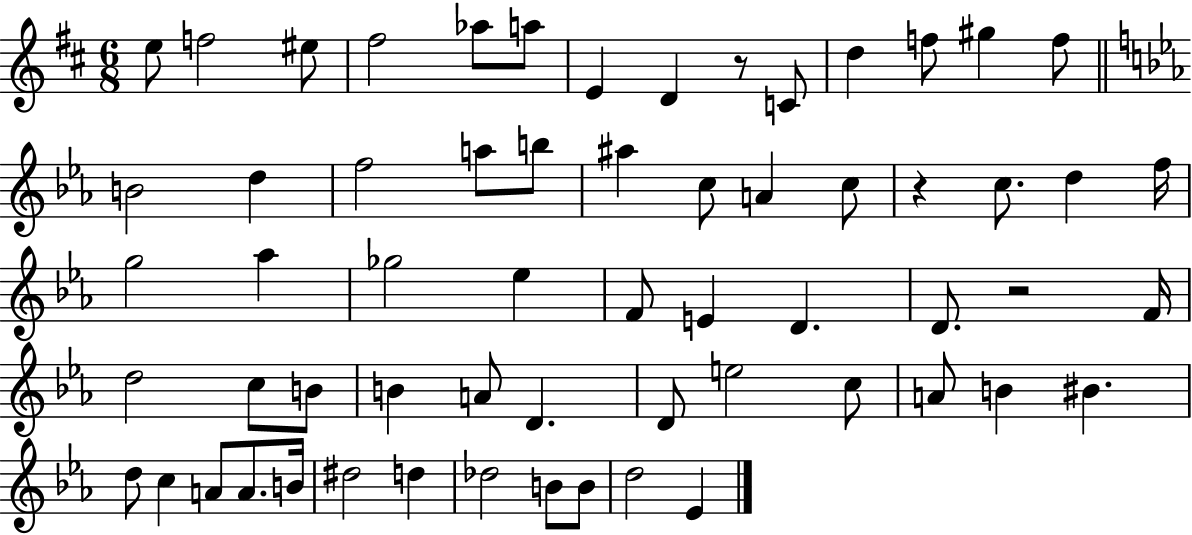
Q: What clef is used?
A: treble